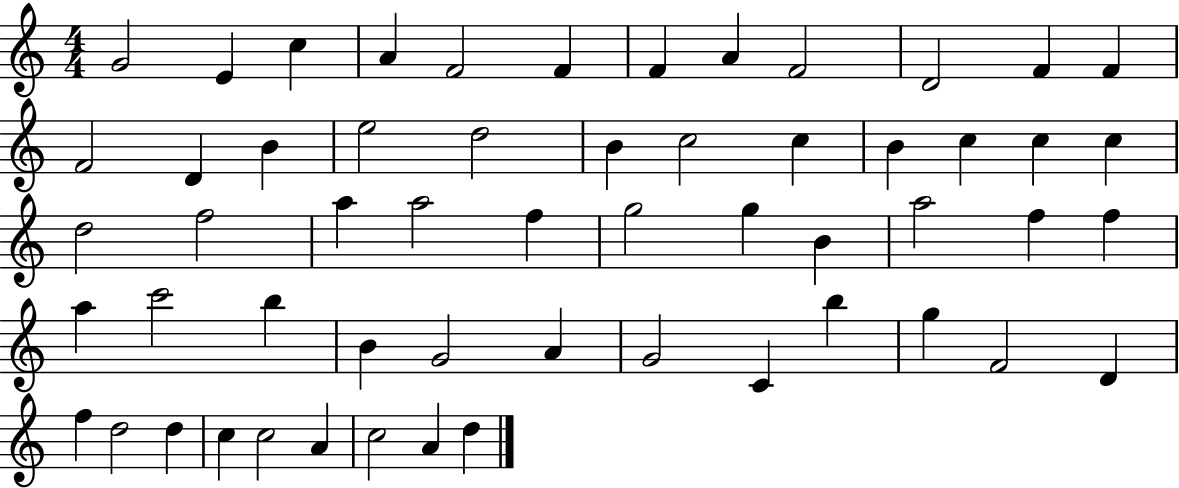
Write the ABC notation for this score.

X:1
T:
M:4/4
L:1/8
K:C
G4 E2 c2 | A2 F4 F2 | F2 A2 F4 | D4 F2 F2 |
F4 D2 B2 | e4 d4 | B2 c4 c2 | B2 c2 c2 c2 |
d4 f4 | a2 a4 f2 | g4 g2 B2 | a4 f2 f2 |
a2 c'4 b2 | B2 G4 A2 | G4 C2 b2 | g2 F4 D2 |
f2 d4 d2 | c2 c4 A2 | c4 A2 d2 |]